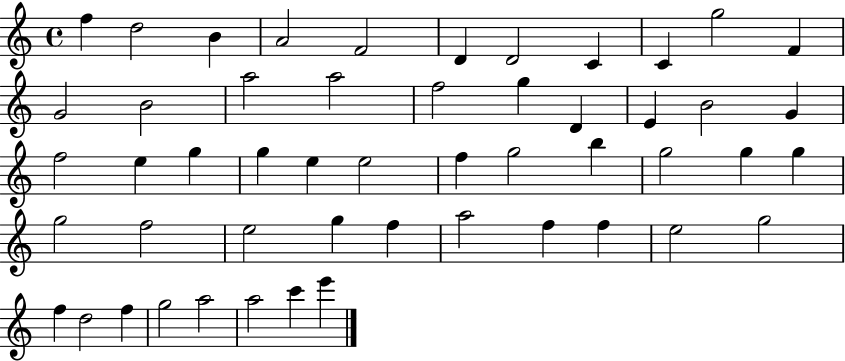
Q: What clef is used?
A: treble